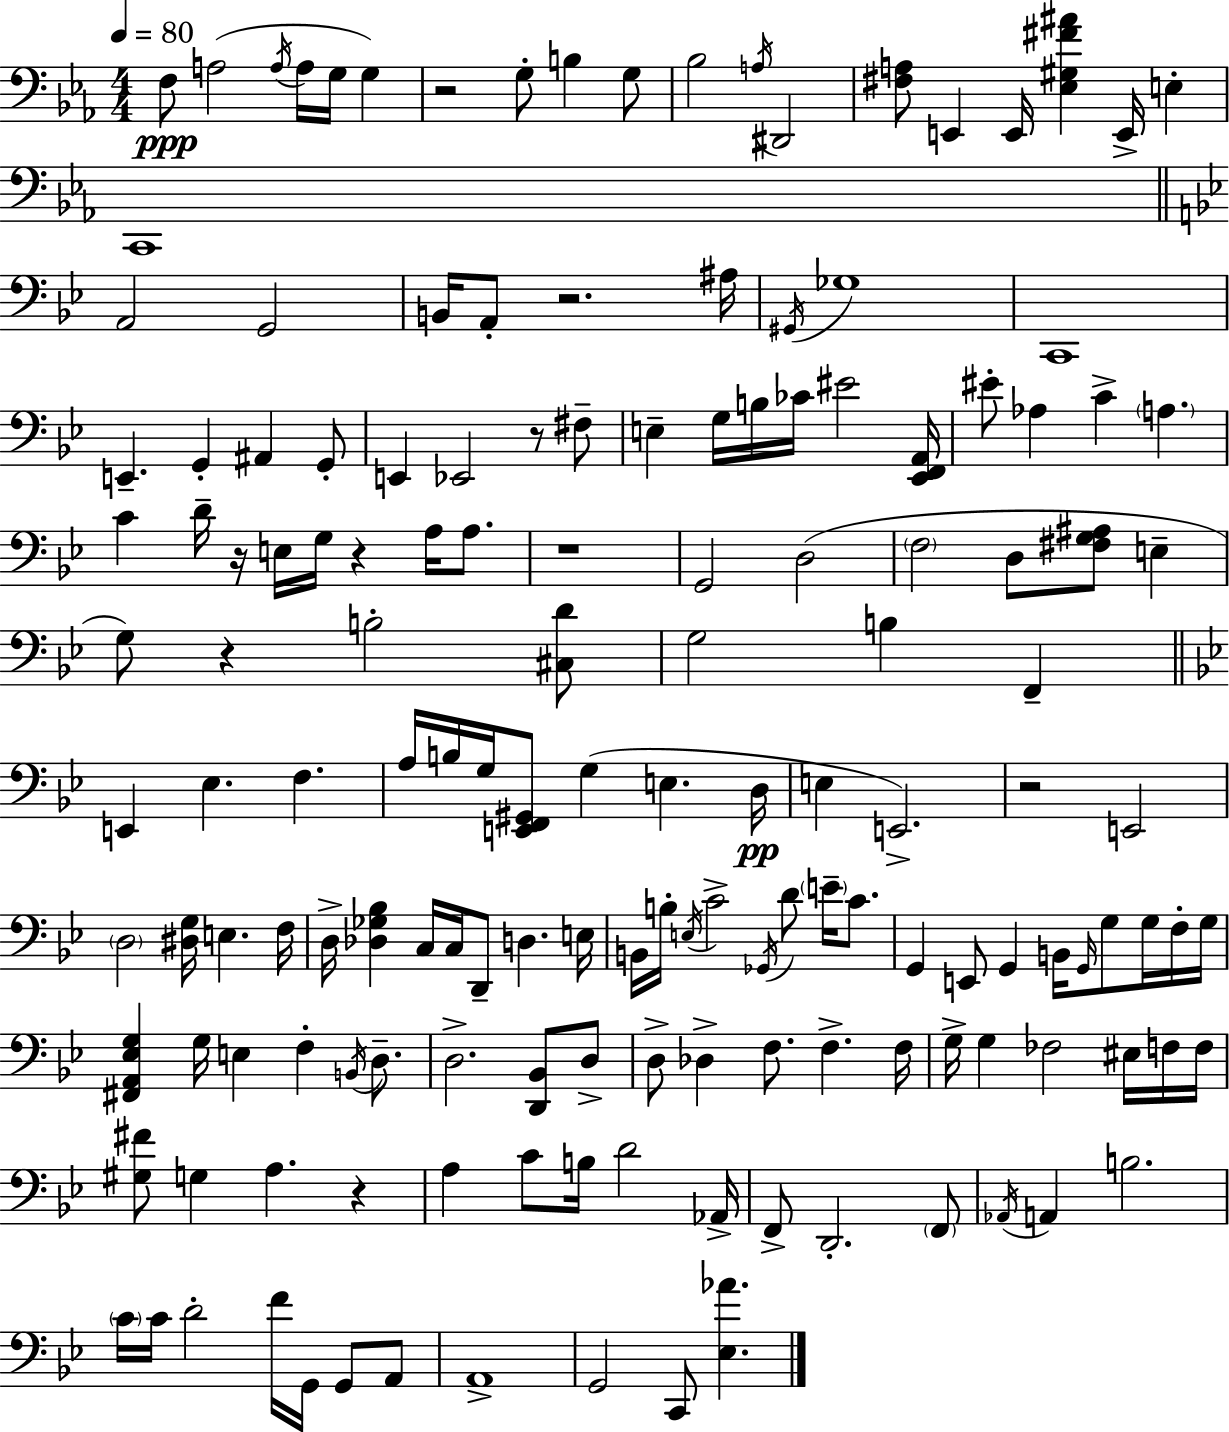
F3/e A3/h {A3/s} A3/s G3/s G3/q R/h G3/e B3/q G3/e Bb3/h {A3/s} D#2/h [F#3,A3]/e E2/q E2/s [Eb3,G#3,F#4,A#4]/q E2/s E3/q C2/w A2/h G2/h B2/s A2/e R/h. A#3/s {G#2/s} Gb3/w C2/w E2/q. G2/q A#2/q G2/e E2/q Eb2/h R/e F#3/e E3/q G3/s B3/s Cb4/s E#4/h [Eb2,F2,A2]/s E#4/e Ab3/q C4/q A3/q. C4/q D4/s R/s E3/s G3/s R/q A3/s A3/e. R/w G2/h D3/h F3/h D3/e [F#3,G3,A#3]/e E3/q G3/e R/q B3/h [C#3,D4]/e G3/h B3/q F2/q E2/q Eb3/q. F3/q. A3/s B3/s G3/s [E2,F2,G#2]/e G3/q E3/q. D3/s E3/q E2/h. R/h E2/h D3/h [D#3,G3]/s E3/q. F3/s D3/s [Db3,Gb3,Bb3]/q C3/s C3/s D2/e D3/q. E3/s B2/s B3/s {E3/s} C4/h {Gb2/s} D4/e E4/s C4/e. G2/q E2/e G2/q B2/s {G2/s} G3/e G3/s F3/s G3/s [F#2,A2,Eb3,G3]/q G3/s E3/q F3/q {B2/s} D3/e. D3/h. [D2,Bb2]/e D3/e D3/e Db3/q F3/e. F3/q. F3/s G3/s G3/q Fb3/h E#3/s F3/s F3/s [G#3,F#4]/e G3/q A3/q. R/q A3/q C4/e B3/s D4/h Ab2/s F2/e D2/h. F2/e {Ab2/s} A2/q B3/h. C4/s C4/s D4/h F4/s G2/s G2/e A2/e A2/w G2/h C2/e [Eb3,Ab4]/q.